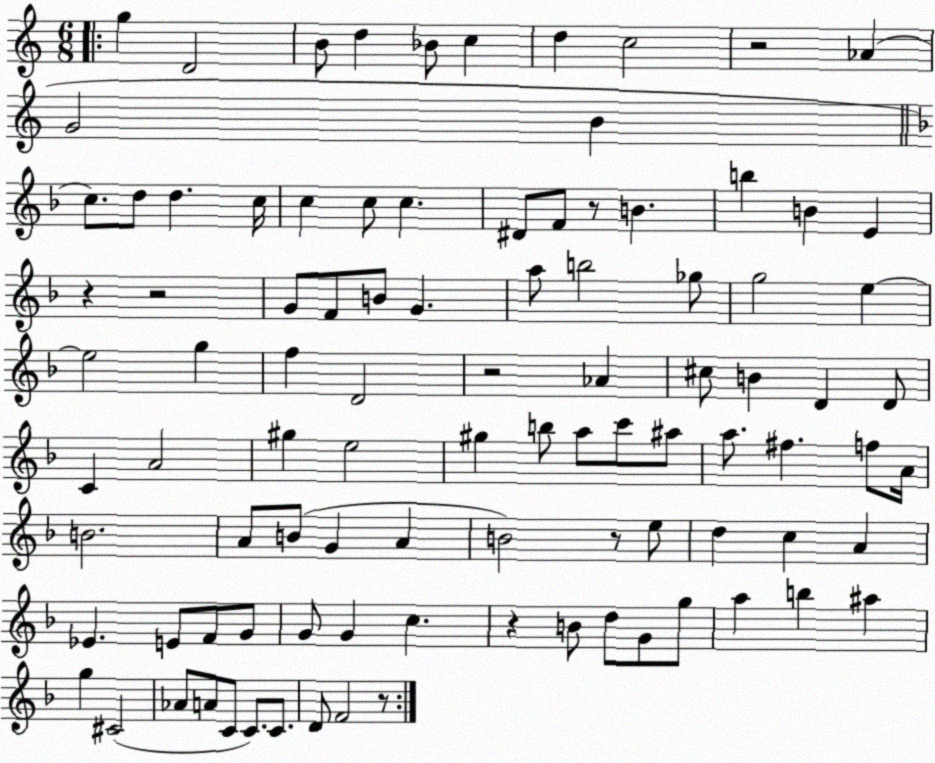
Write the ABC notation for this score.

X:1
T:
M:6/8
L:1/8
K:C
|: g2 D4 | B d2 _B c2 | d2 c4 | z4 (_A2 |
G4 B2 ||
K:F
c3/2) d d3 c/2 | c2 c c3 | ^D F z =B3 | =b2 =B2 E2 |
z2 z4 | G F =B G3 | a =b4 _g | g4 e2- |
e4 g2 | f2 D4 | z4 _A2 | ^c =B2 D2 D |
C2 A4 | ^g2 e4 | ^g2 =b a c' ^a | a3/2 ^f3 =f A/2 |
=B6 | A (=B G2 A2 | =B4) z e | d2 c2 A2 |
_E3 =E F G | G G2 c3 | z2 =B d G g | a2 =b2 ^a2 |
g2 (^C4 | _A =A C C3/2) C3/2 | D F4 z :|